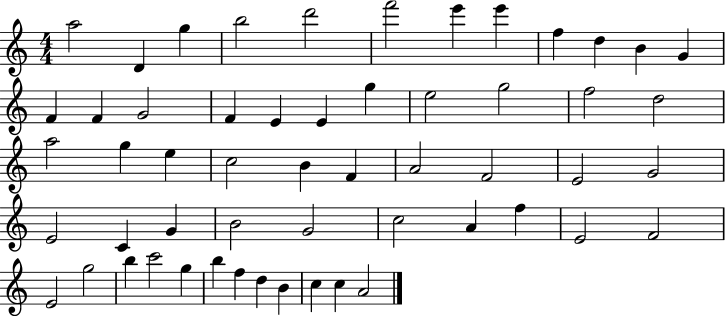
A5/h D4/q G5/q B5/h D6/h F6/h E6/q E6/q F5/q D5/q B4/q G4/q F4/q F4/q G4/h F4/q E4/q E4/q G5/q E5/h G5/h F5/h D5/h A5/h G5/q E5/q C5/h B4/q F4/q A4/h F4/h E4/h G4/h E4/h C4/q G4/q B4/h G4/h C5/h A4/q F5/q E4/h F4/h E4/h G5/h B5/q C6/h G5/q B5/q F5/q D5/q B4/q C5/q C5/q A4/h